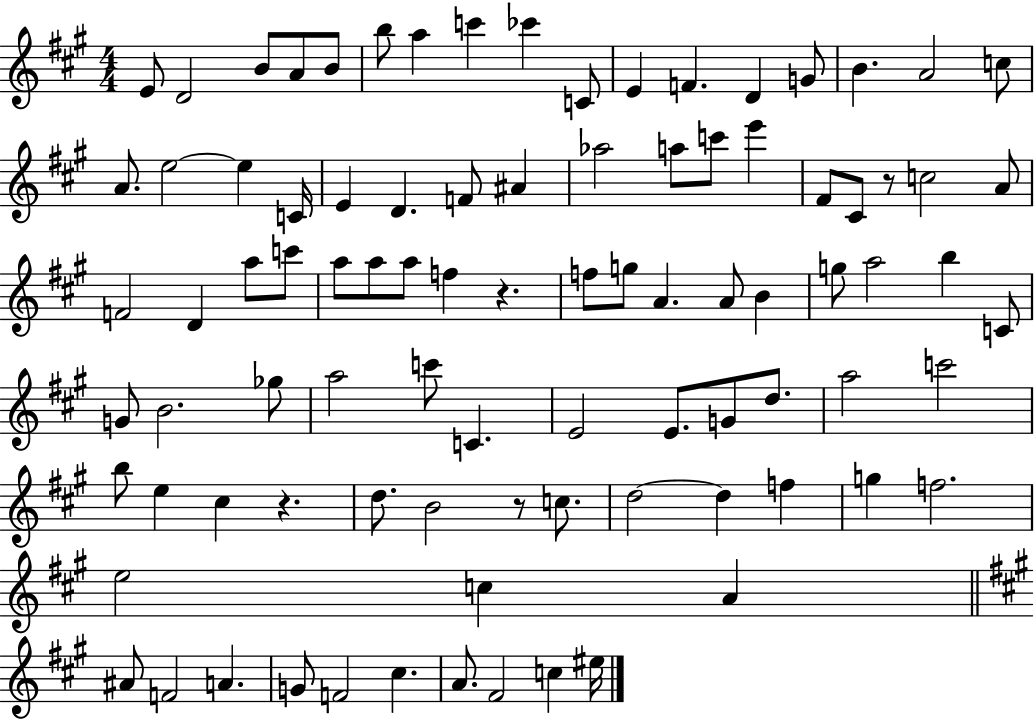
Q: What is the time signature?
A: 4/4